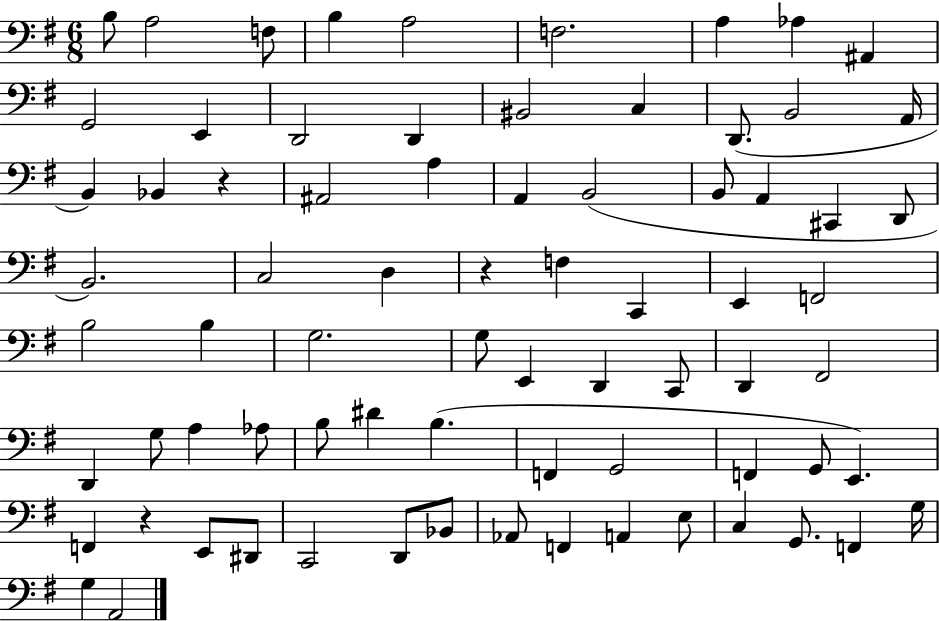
{
  \clef bass
  \numericTimeSignature
  \time 6/8
  \key g \major
  b8 a2 f8 | b4 a2 | f2. | a4 aes4 ais,4 | \break g,2 e,4 | d,2 d,4 | bis,2 c4 | d,8.( b,2 a,16 | \break b,4) bes,4 r4 | ais,2 a4 | a,4 b,2( | b,8 a,4 cis,4 d,8 | \break b,2.) | c2 d4 | r4 f4 c,4 | e,4 f,2 | \break b2 b4 | g2. | g8 e,4 d,4 c,8 | d,4 fis,2 | \break d,4 g8 a4 aes8 | b8 dis'4 b4.( | f,4 g,2 | f,4 g,8 e,4.) | \break f,4 r4 e,8 dis,8 | c,2 d,8 bes,8 | aes,8 f,4 a,4 e8 | c4 g,8. f,4 g16 | \break g4 a,2 | \bar "|."
}